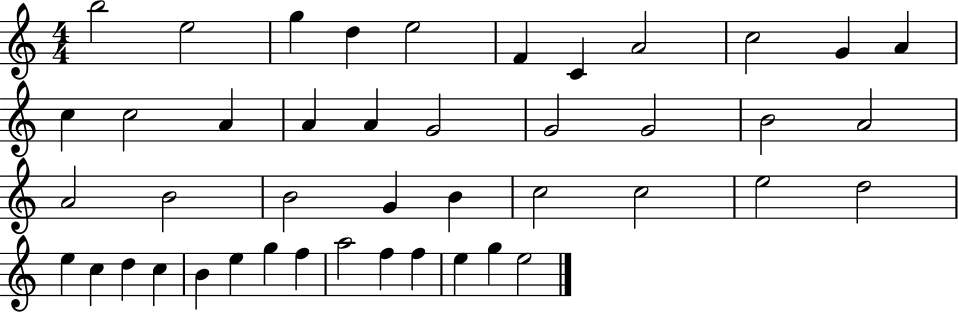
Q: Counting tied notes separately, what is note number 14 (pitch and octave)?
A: A4